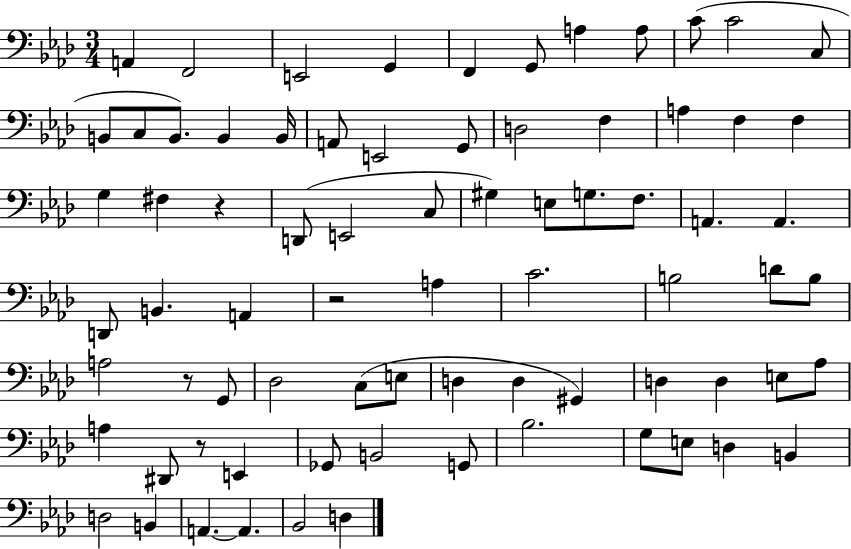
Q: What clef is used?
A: bass